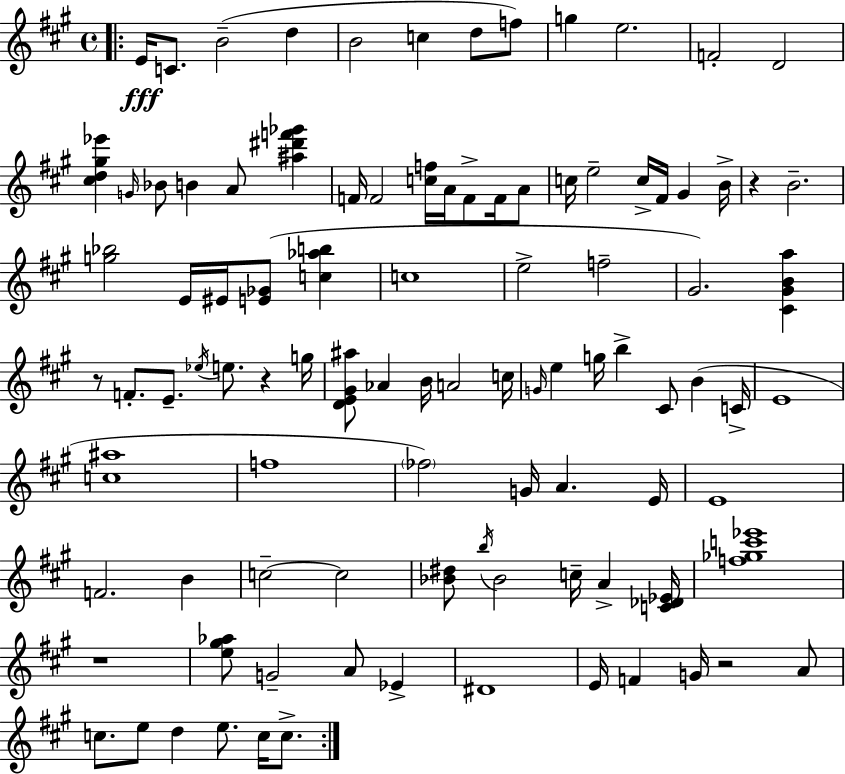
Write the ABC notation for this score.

X:1
T:
M:C
L:1/8
K:A
|: !fff!E/2 =C3/2 (!tenuto!B4 d2 | B4 =c2 d =f) | =g2 e6 | .=F4 D4 |
[cdg_e']2 {=G/2} _B =B2 A [^a^d'=f'_g']2 | =F/2 =F4 [=c=f]/2 A/2 !accent!=F =F/2 A | =c/2 !tenuto!e4 !accent!=c/2 F/2 G2 !accent!B/2 | z2 !tenuto!B6 |
[=g_b]4 E/2 ^E/2 ([=E_G] [=c_a=b]2 | =c8 | !accent!e4 !tenuto!=f4 | G6) [CGBa]2 |
z .=F3/2 !tenuto!E3/2 {/_e/2} =e3/2 z2 =g/2 | [DEG^a] _A2 B/2 =A4 =c/2 | {=G/2} e2 =g/2 !accent!b2 C (B2 !accent!=C/2 | E8 |
[=c^a]8 | =f8 | _f4) =G/2 A3 E/2 | E8 |
=F6 B2 | !tenuto!=c4- =c4 | [_B^d] {/=b/2} _B4 !tenuto!=c/2 !accent!A2 [=C_D_E]/2 | [=f_g=c'_e']8 |
z8 | [eg_a] !tenuto!=G4 =A !accent!_E2 | ^D8 | E/2 =F2 =G/2 z4 A |
=c3/2 e d2 e3/2 =c/2 !accent!=c3/2 :|